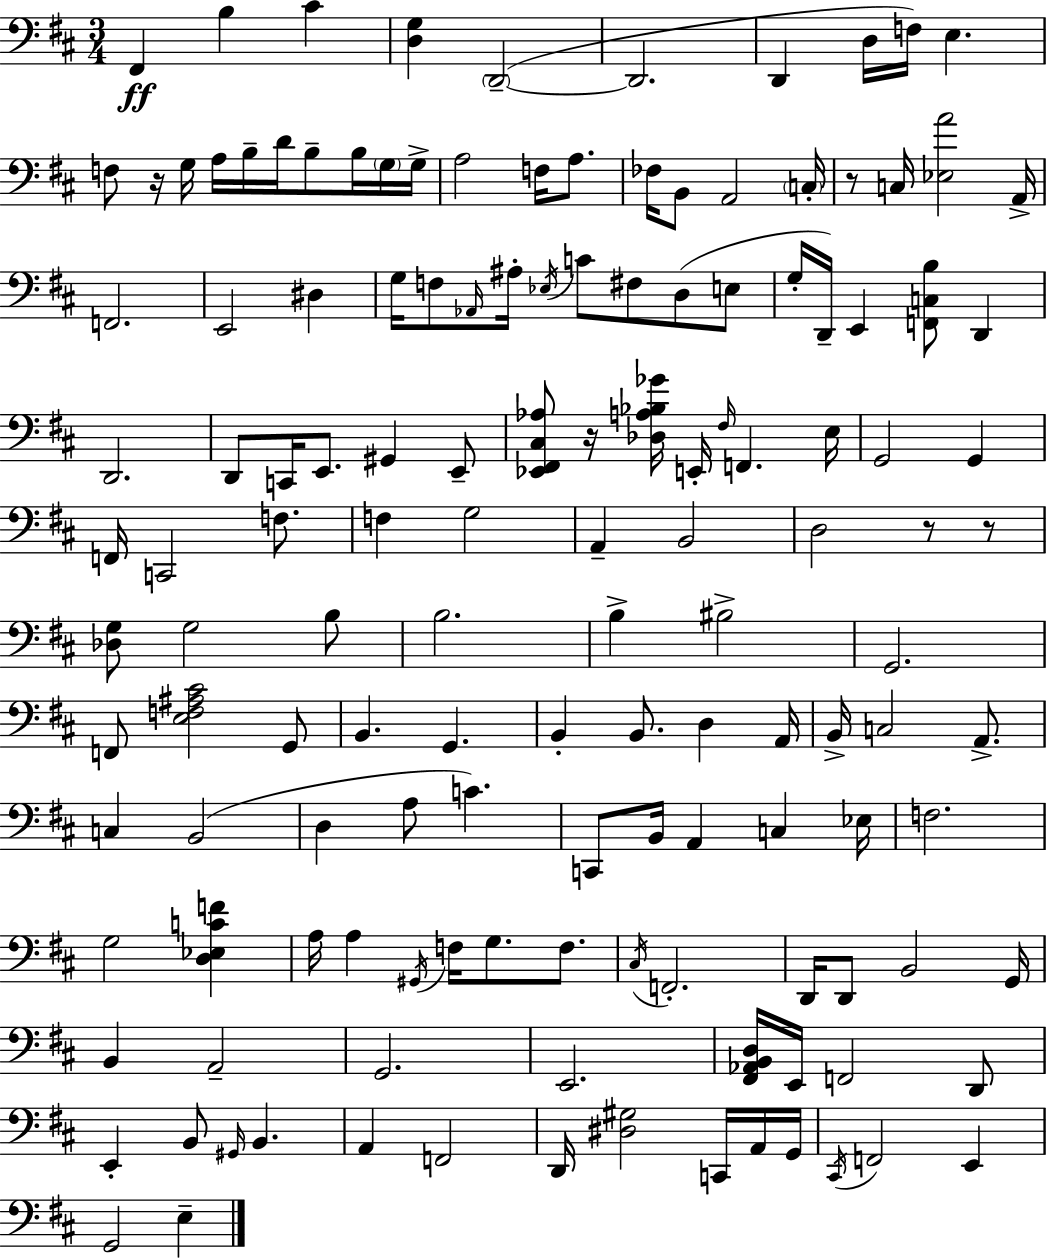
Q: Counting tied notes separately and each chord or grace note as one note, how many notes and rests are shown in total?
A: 141